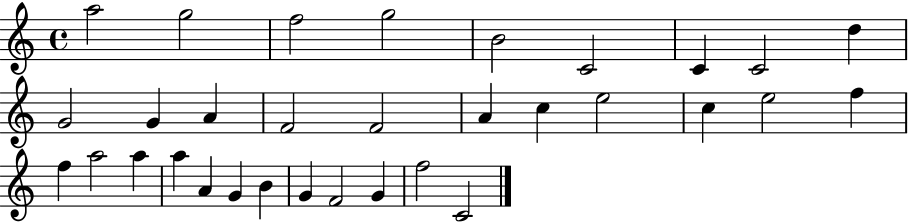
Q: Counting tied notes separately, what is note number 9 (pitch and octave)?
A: D5